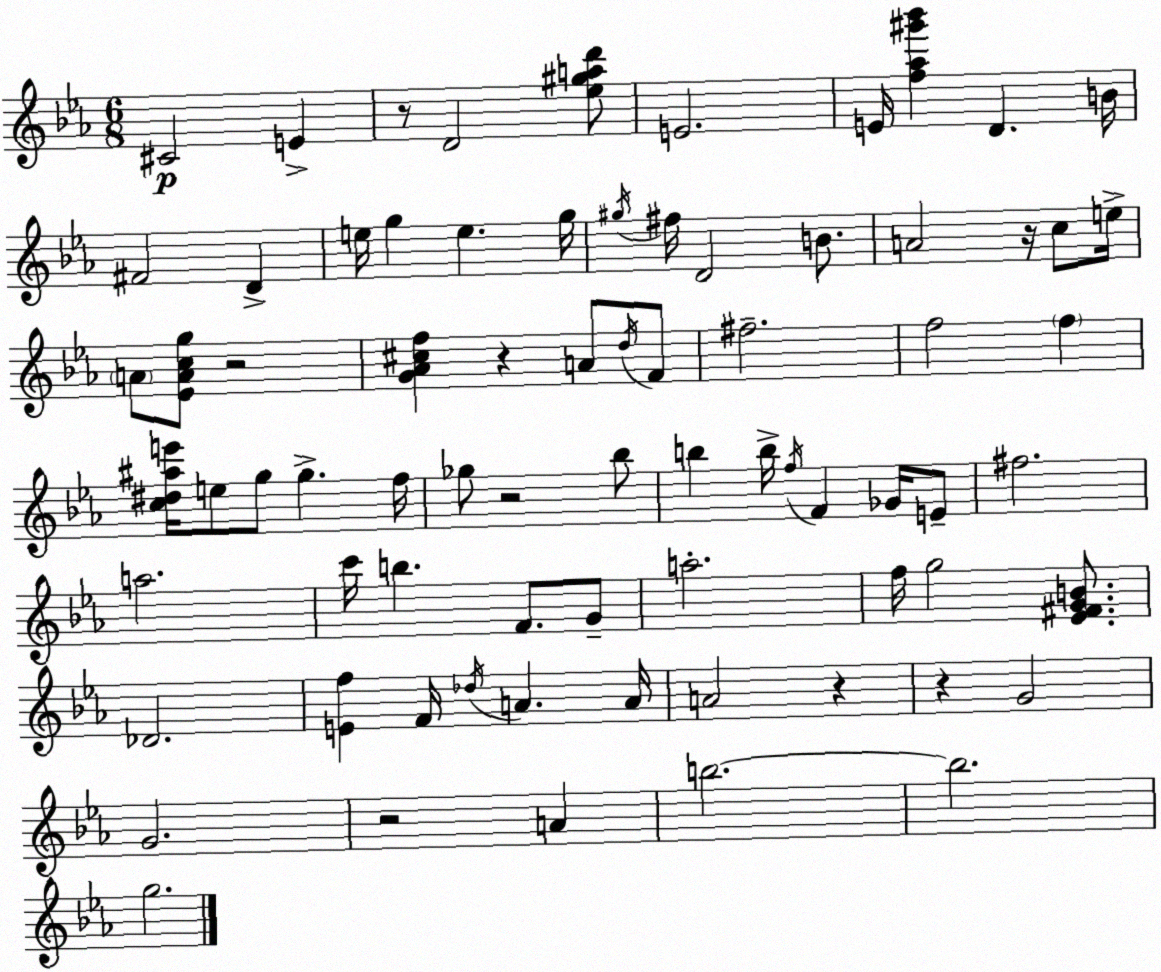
X:1
T:
M:6/8
L:1/8
K:Cm
!p!^C4 !accent!=E2 | z D4 [e^g=ad'] | =E6 | =E/2 [fa^g'b']2 D3 =B/2 |
^F4 !accent!D2 | =e/2 g2 =e3 g/2 | {/^g/2} ^f/2 D4 =B3/2 | =A4 z/2 c !accent!=e/2 |
=A [E=Acg] z4 | [GA^cf]2 z2 =A {/d/2} F | !tenuto!^f6 | f4 f2 |
[c^d^a=e']/2 =e g !accent!g3 f/2 | _g z4 b | =b2 !accent!=b/2 {/f/2} F2 _G/2 !tenuto!=E | ^f6 |
=a6 | c'/2 =b3 F3/2 !tenuto!G | .=a6 | f/2 g4 [E^FG=B]3/2 |
_D6 | [=Ef]2 F/2 {/_d/2} =A3 =A/2 | =A4 z2 | z2 G4 |
G6 | z4 =A2 | =b6- | =b6 |
g6 |]